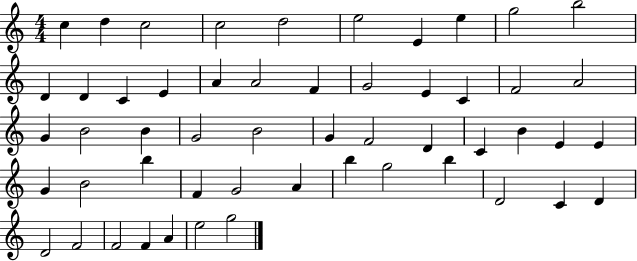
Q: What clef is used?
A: treble